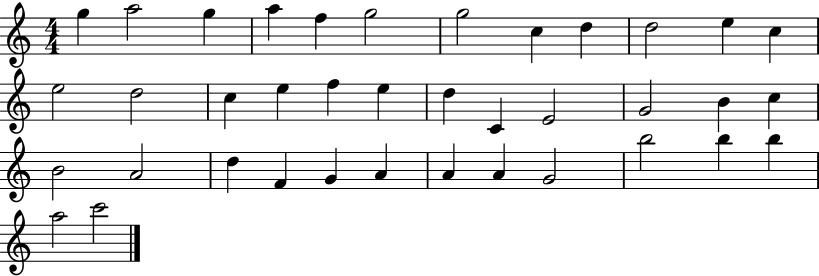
{
  \clef treble
  \numericTimeSignature
  \time 4/4
  \key c \major
  g''4 a''2 g''4 | a''4 f''4 g''2 | g''2 c''4 d''4 | d''2 e''4 c''4 | \break e''2 d''2 | c''4 e''4 f''4 e''4 | d''4 c'4 e'2 | g'2 b'4 c''4 | \break b'2 a'2 | d''4 f'4 g'4 a'4 | a'4 a'4 g'2 | b''2 b''4 b''4 | \break a''2 c'''2 | \bar "|."
}